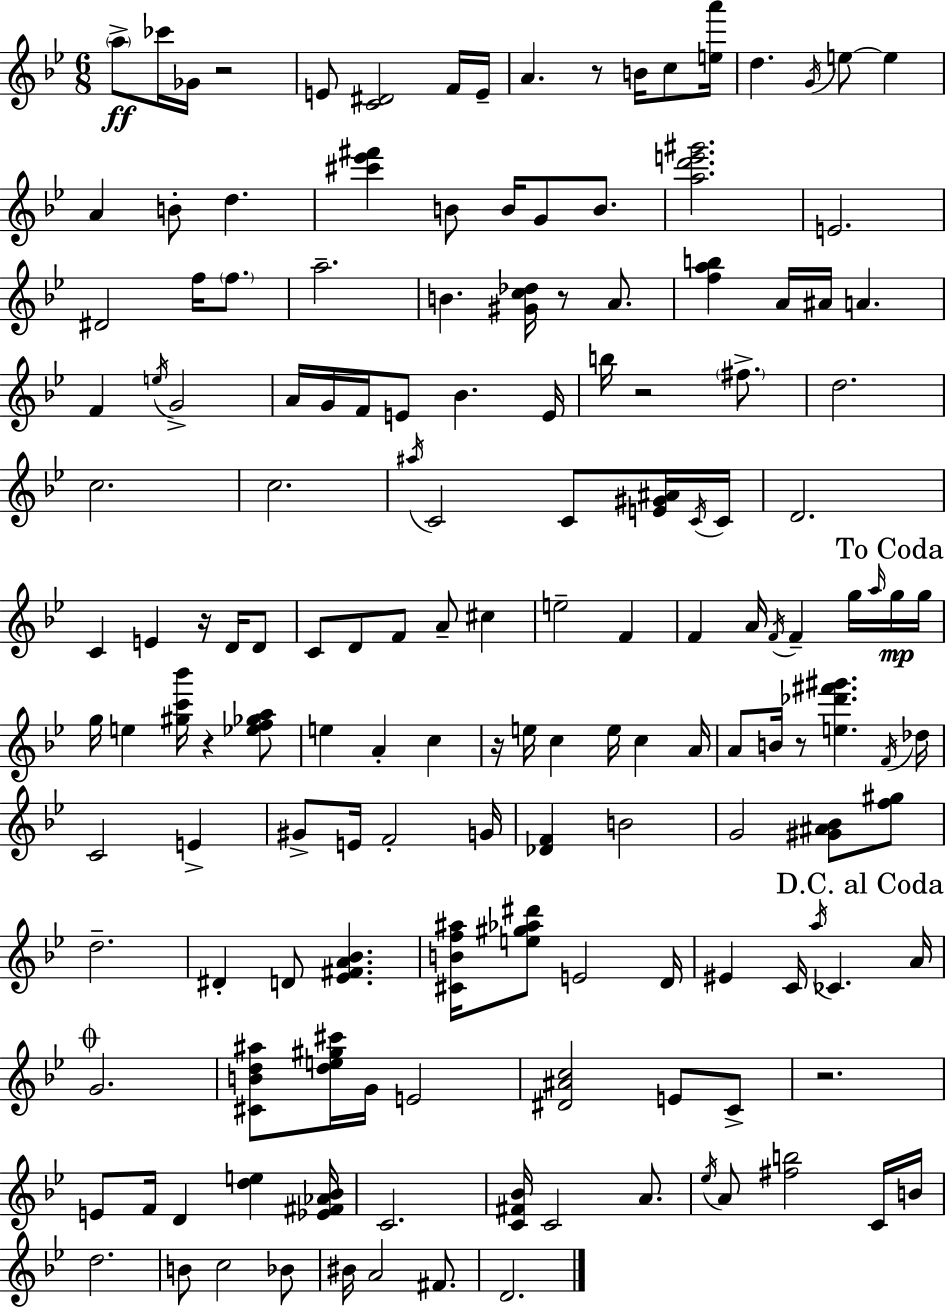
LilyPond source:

{
  \clef treble
  \numericTimeSignature
  \time 6/8
  \key g \minor
  \parenthesize a''8->\ff ces'''16 ges'16 r2 | e'8 <c' dis'>2 f'16 e'16-- | a'4. r8 b'16 c''8 <e'' a'''>16 | d''4. \acciaccatura { g'16 } e''8~ e''4 | \break a'4 b'8-. d''4. | <cis''' ees''' fis'''>4 b'8 b'16 g'8 b'8. | <a'' d''' e''' gis'''>2. | e'2. | \break dis'2 f''16 \parenthesize f''8. | a''2.-- | b'4. <gis' c'' des''>16 r8 a'8. | <f'' a'' b''>4 a'16 ais'16 a'4. | \break f'4 \acciaccatura { e''16 } g'2-> | a'16 g'16 f'16 e'8 bes'4. e'16 | b''16 r2 \parenthesize fis''8.-> | d''2. | \break c''2. | c''2. | \acciaccatura { ais''16 } c'2 c'8 <e' gis' ais'>16 \acciaccatura { c'16 } c'16 | d'2. | \break c'4 e'4 r16 d'16 d'8 | c'8 d'8 f'8 a'8-- cis''4 | e''2-- f'4 | f'4 a'16 \acciaccatura { f'16 } f'4-- g''16 \grace { a''16 }\mp g''16 g''16 | \break \once \override Score.RehearsalMark.break-visibility = #begin-of-line-invisible \once \override Score.RehearsalMark.self-alignment-X = #RIGHT \mark "To Coda" g''16 e''4 <gis'' c''' bes'''>16 r4 <ees'' f'' ges'' a''>8 | e''4 a'4-. c''4 | r16 e''16 c''4 e''16 c''4 a'16 | a'8 b'16 r8 <e'' des''' fis''' gis'''>4. \acciaccatura { f'16 } des''16 | \break c'2 e'4-> | gis'8-> e'16 f'2-. g'16 | <des' f'>4 b'2 | g'2 <gis' ais' bes'>8 <f'' gis''>8 | \break d''2.-- | dis'4-. d'8 <ees' fis' a' bes'>4. | <cis' b' f'' ais''>16 <e'' gis'' aes'' dis'''>8 e'2 d'16 | eis'4 c'16 \acciaccatura { a''16 } ces'4. a'16 | \break \once \override Score.RehearsalMark.break-visibility = #begin-of-line-invisible \once \override Score.RehearsalMark.self-alignment-X = #RIGHT \mark "D.C. al Coda" <>^\markup { \musicglyph "scripts.coda" } g'2. | <cis' b' d'' ais''>8 <d'' e'' gis'' cis'''>16 g'16 e'2 | <dis' ais' c''>2 e'8 c'8-> | r2. | \break e'8 f'16 d'4 <d'' e''>4 <ees' fis' aes' bes'>16 | c'2. | <c' fis' bes'>16 c'2 a'8. | \acciaccatura { ees''16 } a'8 <fis'' b''>2 c'16 b'16 | \break d''2. | b'8 c''2 bes'8 | bis'16 a'2 fis'8. | d'2. | \break \bar "|."
}